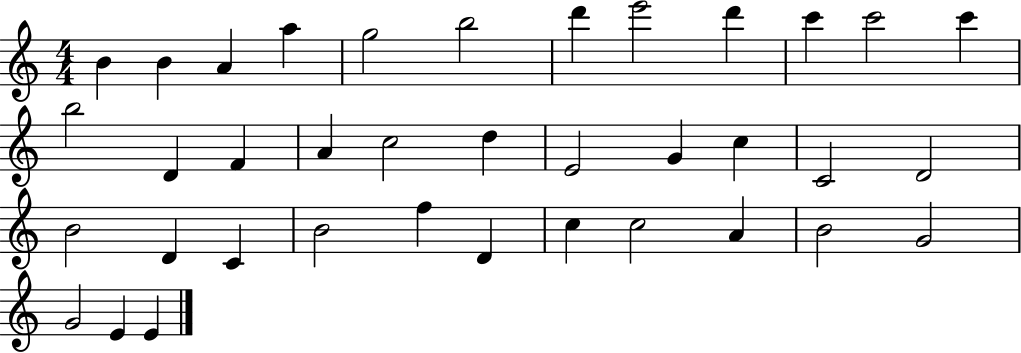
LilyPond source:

{
  \clef treble
  \numericTimeSignature
  \time 4/4
  \key c \major
  b'4 b'4 a'4 a''4 | g''2 b''2 | d'''4 e'''2 d'''4 | c'''4 c'''2 c'''4 | \break b''2 d'4 f'4 | a'4 c''2 d''4 | e'2 g'4 c''4 | c'2 d'2 | \break b'2 d'4 c'4 | b'2 f''4 d'4 | c''4 c''2 a'4 | b'2 g'2 | \break g'2 e'4 e'4 | \bar "|."
}